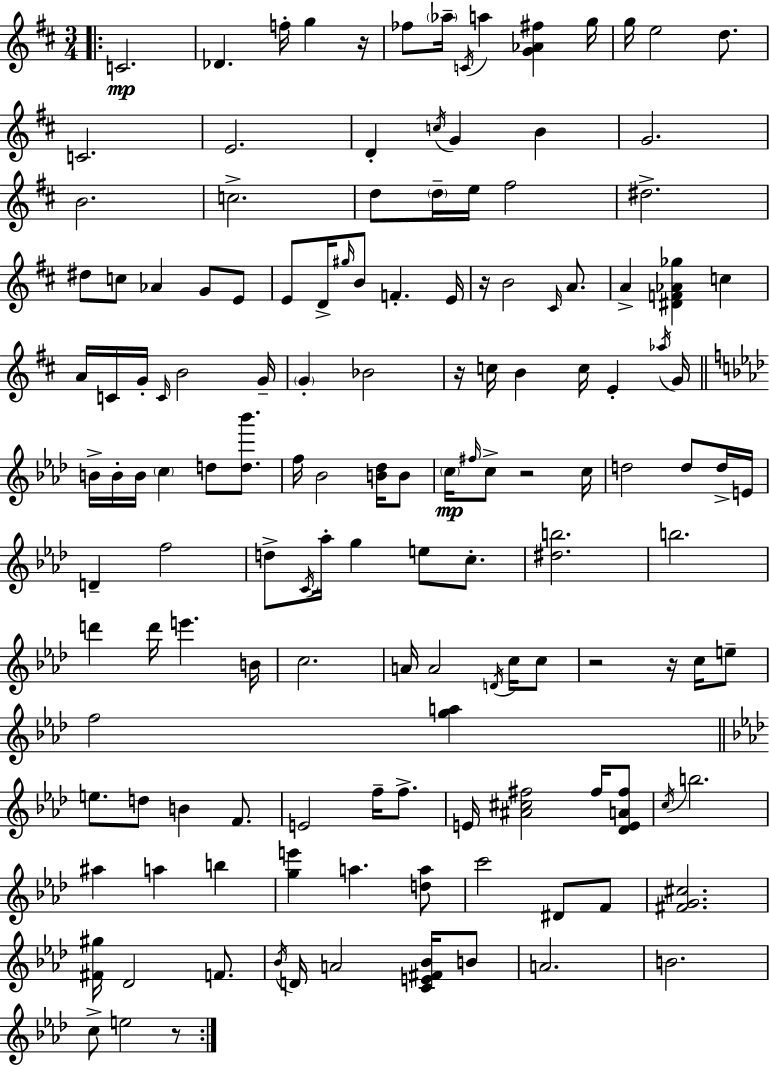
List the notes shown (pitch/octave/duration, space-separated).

C4/h. Db4/q. F5/s G5/q R/s Fb5/e Ab5/s {C4/s} A5/q [G4,Ab4,F#5]/q G5/s G5/s E5/h D5/e. C4/h. E4/h. D4/q {C5/s} G4/q B4/q G4/h. B4/h. C5/h. D5/e D5/s E5/s F#5/h D#5/h. D#5/e C5/e Ab4/q G4/e E4/e E4/e D4/s {G#5/s} B4/e F4/q. E4/s R/s B4/h {C#4/s} A4/e. A4/q [D#4,F4,Ab4,Gb5]/q C5/q A4/s C4/s G4/s {C4/s} B4/h G4/s G4/q Bb4/h R/s C5/s B4/q C5/s E4/q {Ab5/s} G4/s B4/s B4/s B4/s C5/q D5/e [D5,Bb6]/e. F5/s Bb4/h [B4,Db5]/s B4/e C5/s {F#5/s} C5/e R/h C5/s D5/h D5/e D5/s E4/s D4/q F5/h D5/e {C4/s} Ab5/s G5/q E5/e C5/e. [D#5,B5]/h. B5/h. D6/q D6/s E6/q. B4/s C5/h. A4/s A4/h {D4/s} C5/s C5/e R/h R/s C5/s E5/e F5/h [G5,A5]/q E5/e. D5/e B4/q F4/e. E4/h F5/s F5/e. E4/s [A#4,C#5,F#5]/h F#5/s [Db4,E4,A4,F#5]/e {C5/s} B5/h. A#5/q A5/q B5/q [G5,E6]/q A5/q. [D5,A5]/e C6/h D#4/e F4/e [F#4,G4,C#5]/h. [F#4,G#5]/s Db4/h F4/e. {Bb4/s} D4/s A4/h [C4,E4,F#4,Bb4]/s B4/e A4/h. B4/h. C5/e E5/h R/e